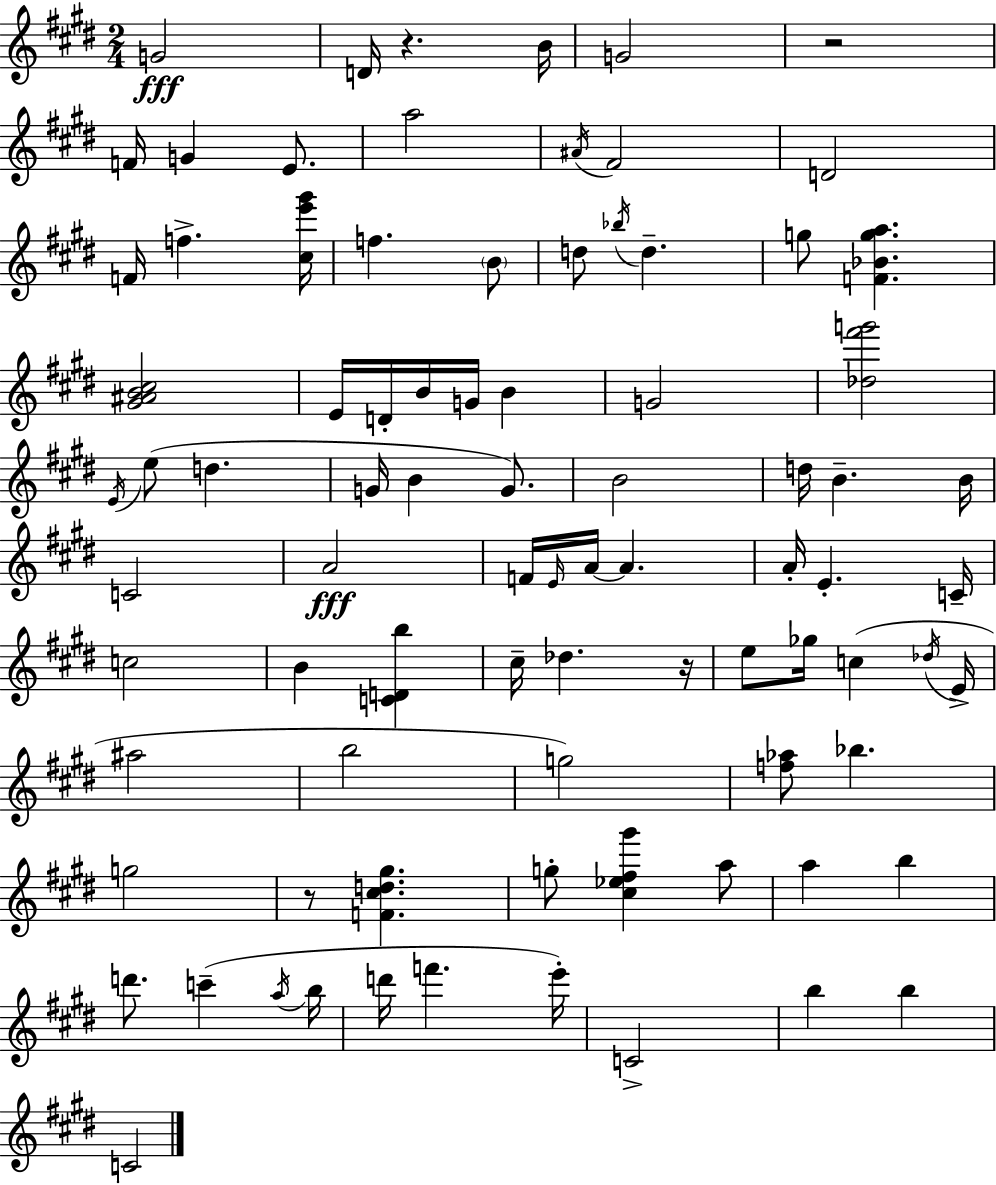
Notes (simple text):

G4/h D4/s R/q. B4/s G4/h R/h F4/s G4/q E4/e. A5/h {A#4/s} F#4/h D4/h F4/s F5/q. [C#5,E6,G#6]/s F5/q. B4/e D5/e {Bb5/s} D5/q. G5/e [F4,Bb4,G5,A5]/q. [G#4,A#4,B4,C#5]/h E4/s D4/s B4/s G4/s B4/q G4/h [Db5,F#6,G6]/h {E4/s} E5/e D5/q. G4/s B4/q G4/e. B4/h D5/s B4/q. B4/s C4/h A4/h F4/s {E4/s} A4/s A4/q. A4/s E4/q. C4/s C5/h B4/q [C4,D4,B5]/q C#5/s Db5/q. R/s E5/e Gb5/s C5/q {Db5/s} E4/s A#5/h B5/h G5/h [F5,Ab5]/e Bb5/q. G5/h R/e [F4,C#5,D5,G#5]/q. G5/e [C#5,Eb5,F#5,G#6]/q A5/e A5/q B5/q D6/e. C6/q {A5/s} B5/s D6/s F6/q. E6/s C4/h B5/q B5/q C4/h